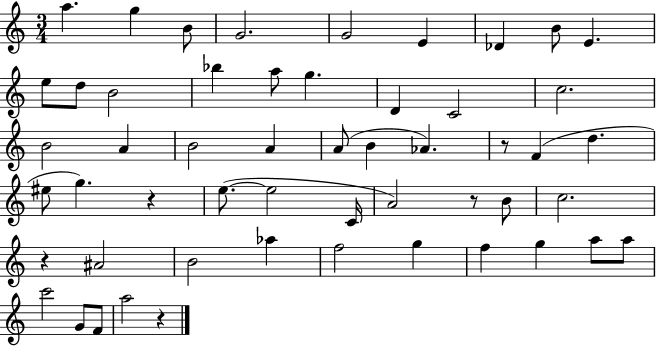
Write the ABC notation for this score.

X:1
T:
M:3/4
L:1/8
K:C
a3 g2 B | G6 | G4 E2 | _D2 B E3 |
e d B4 | _b2 a g3 | D2 C4 | c6 |
B4 A2 | B4 A2 | (A B2 _A3) | z (F2 d3 |
^e g3) z2 | (e3/2- e4 C/2 | A4) z B | c6 |
z2 ^A4 | B4 _a2 | f4 g2 | f2 g2 a a |
c'4 G F | a4 z2 |]